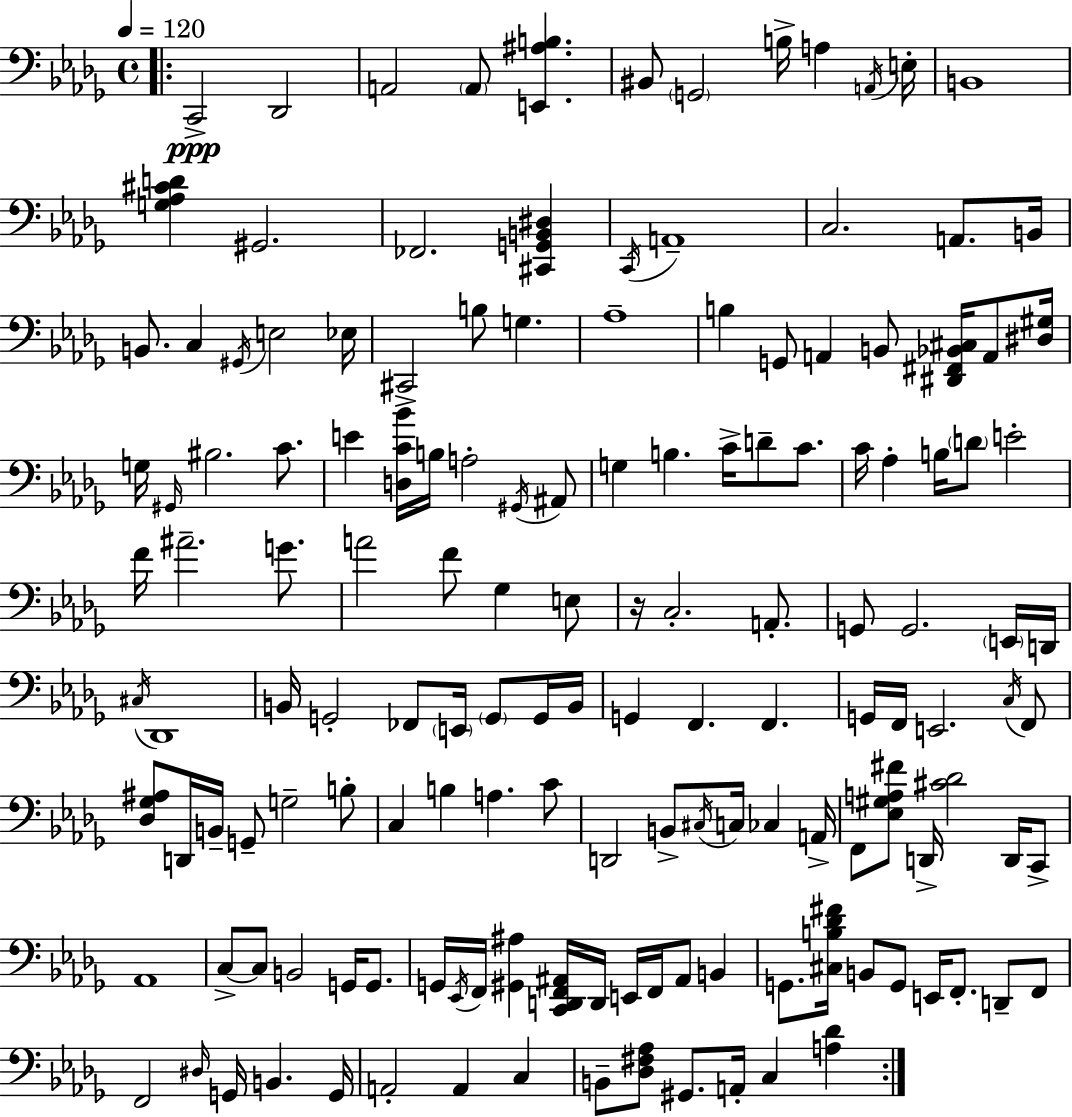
{
  \clef bass
  \time 4/4
  \defaultTimeSignature
  \key bes \minor
  \tempo 4 = 120
  \repeat volta 2 { \bar ".|:" c,2->\ppp des,2 | a,2 \parenthesize a,8 <e, ais b>4. | bis,8 \parenthesize g,2 b16-> a4 \acciaccatura { a,16 } e16-. | b,1 | \break <g aes cis' d'>4 gis,2. | fes,2. <cis, g, b, dis>4 | \acciaccatura { c,16 } a,1-- | c2. a,8. b,16 | \break b,8. c4 \acciaccatura { gis,16 } e2 ees16 | cis,2-> b8 g4. | aes1-- | b4 g,8 a,4 b,8 <dis, fis, bes, cis>16 a,8 <dis gis>16 | \break g16 \grace { gis,16 } bis2. c'8. | e'4 <d c' bes'>16 b16 a2-. \acciaccatura { gis,16 } ais,8 | g4 b4. c'16-> d'8-- c'8. | c'16 aes4-. b16 \parenthesize d'8 e'2-. | \break f'16 ais'2.-- g'8. | a'2 f'8 ges4 e8 | r16 c2.-. a,8.-. | g,8 g,2. \parenthesize e,16 d,16 | \break \acciaccatura { cis16 } des,1 | b,16 g,2-. fes,8 \parenthesize e,16 \parenthesize g,8 g,16 b,16 | g,4 f,4. f,4. | g,16 f,16 e,2. \acciaccatura { c16 } f,8 | \break <des ges ais>8 d,16 b,16-- g,8-- g2-- b8-. | c4 b4 a4. c'8 | d,2 b,8-> \acciaccatura { cis16 } c16 ces4 a,16-> | f,8 <ees gis a fis'>8 d,16-> <cis' des'>2 d,16 c,8-> | \break aes,1 | c8->~ c8 b,2 g,16 g,8. | g,16 \acciaccatura { ees,16 } f,16 <gis, ais>4 <c, d, f, ais,>16 d,16 e,16 f,16 ais,8 b,4 | g,8. <cis b des' fis'>16 b,8 g,8 e,16 f,8.-. d,8-- f,8 | \break f,2 \grace { dis16 } g,16 b,4. g,16 | a,2-. a,4 c4 | b,8-- <des fis aes>8 gis,8. a,16-. c4 <a des'>4 | }
}